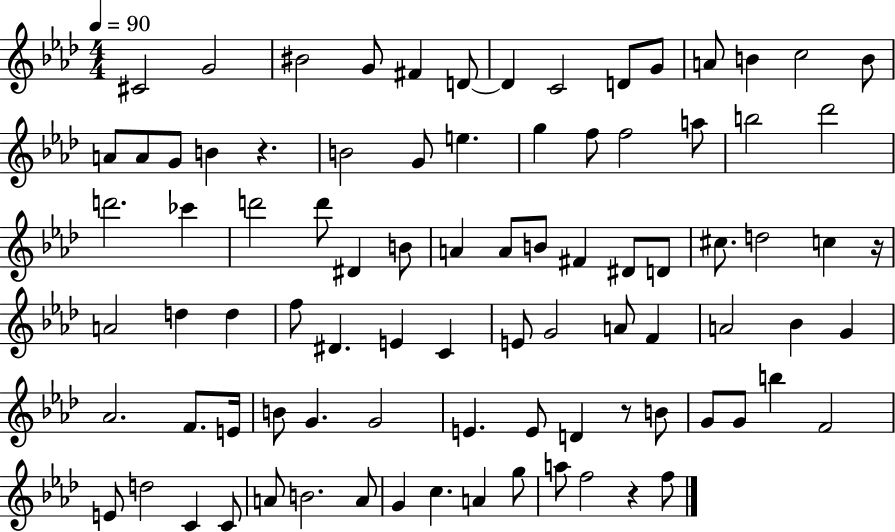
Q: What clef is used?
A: treble